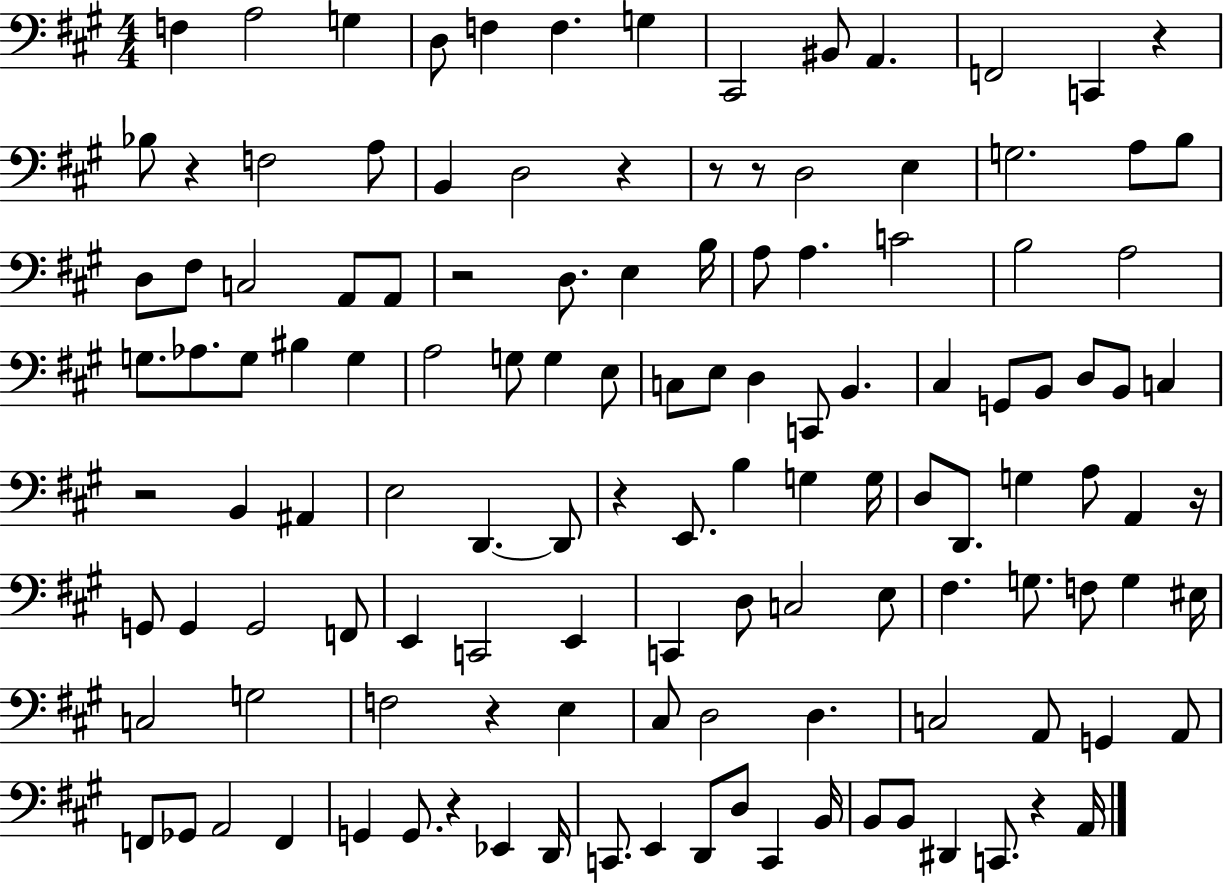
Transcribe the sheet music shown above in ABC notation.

X:1
T:
M:4/4
L:1/8
K:A clef=bass
=F,2 A,4 =G,2 | D, =F,2 =F,3 =G,2 | C,,4 ^B,, A,,3 | =F,,4 =C,,2 z2 |
_B, z2 =F,4 A, | B,,2 D,4 z2 | z z D,4 E,2 | =G,6 A, B, |
D, F, =C,4 A,, A,, | z4 D,3/2 E,2 B,/2 | A, A,3 =C4 | B,4 A,4 |
=G,3/2 _A,3/2 =G, ^B,2 =G,2 | A,4 =G, =G,2 E, | =C, E, D,2 =C,, B,,3 | C,2 =G,, B,, D, B,, =C,2 |
z4 B,,2 ^A,,2 | E,4 D,,3- D,, | z2 E,,3/2 B,2 =G,2 =G,/2 | D, D,,3/2 =G,2 A, A,,2 z/2 |
=G,, =G,,2 =G,,4 =F,, | E,,2 =C,,4 E,,2 | =C,,2 D, =C,4 E, | F,3 =G,3/2 =F, =G,2 ^E,/2 |
=C,4 =G,4 | =F,4 z2 E,2 | C, D,4 D,3 | =C,4 A,, =G,,2 A,, |
=F,, _G,, A,,4 =F,,2 | =G,,2 =G,,3/2 z2 _E,,2 D,,/2 | =C,,3/2 E,,2 D,, D, =C,,2 B,,/2 | B,, B,, ^D,,2 =C,,3/2 z2 A,,/2 |]